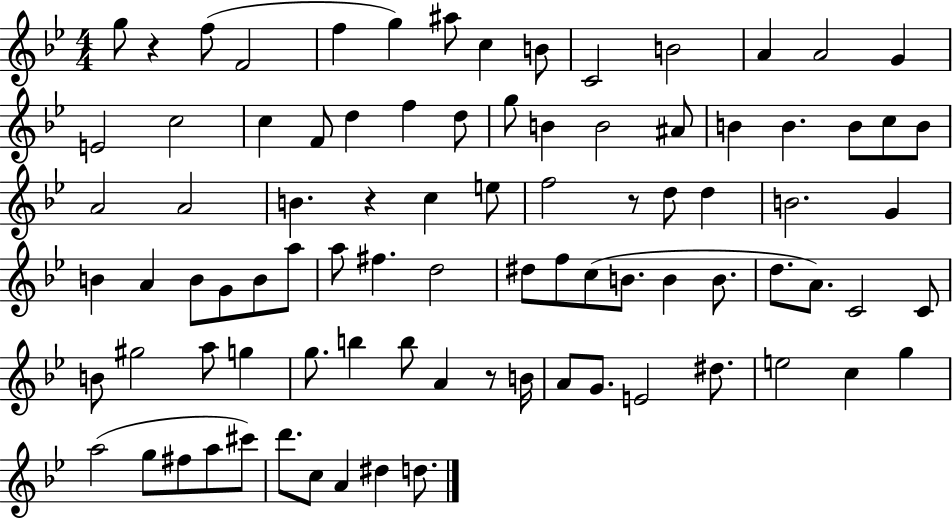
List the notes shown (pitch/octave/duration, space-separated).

G5/e R/q F5/e F4/h F5/q G5/q A#5/e C5/q B4/e C4/h B4/h A4/q A4/h G4/q E4/h C5/h C5/q F4/e D5/q F5/q D5/e G5/e B4/q B4/h A#4/e B4/q B4/q. B4/e C5/e B4/e A4/h A4/h B4/q. R/q C5/q E5/e F5/h R/e D5/e D5/q B4/h. G4/q B4/q A4/q B4/e G4/e B4/e A5/e A5/e F#5/q. D5/h D#5/e F5/e C5/e B4/e. B4/q B4/e. D5/e. A4/e. C4/h C4/e B4/e G#5/h A5/e G5/q G5/e. B5/q B5/e A4/q R/e B4/s A4/e G4/e. E4/h D#5/e. E5/h C5/q G5/q A5/h G5/e F#5/e A5/e C#6/e D6/e. C5/e A4/q D#5/q D5/e.